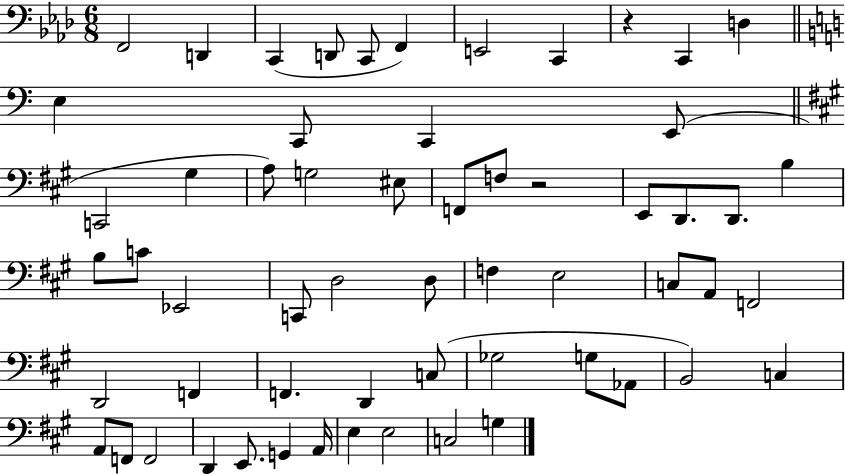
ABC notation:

X:1
T:
M:6/8
L:1/8
K:Ab clef=bass
F,,4 =D,,2 | (C,,2 =D,, C,, F,,2) | =E,,4 C,,2 | z2 C,,2 =D,2 ||
K:Am clef=bass
E,2 C,, C,,2 (E,, ||
K:A clef=bass
=C,,4 G,2 | A,) =G,4 ^E, | =F,, =F, z4 | E,, D,,3/2 D,,3/2 B,2 |
B, =C _E,,4 | =C,, D,4 D, | =F,2 E,4 | =C, A,, =F,,4 |
D,,4 =F,,2 | =F,,3 D,,2 (=C, | _G,4 =G, _A,, | B,,4) =C,2 |
A,, =F,, =F,,4 | D,,2 E,,3/2 =G,,2 A,,/2 | E,2 E,4 | =C,4 =G,2 |]